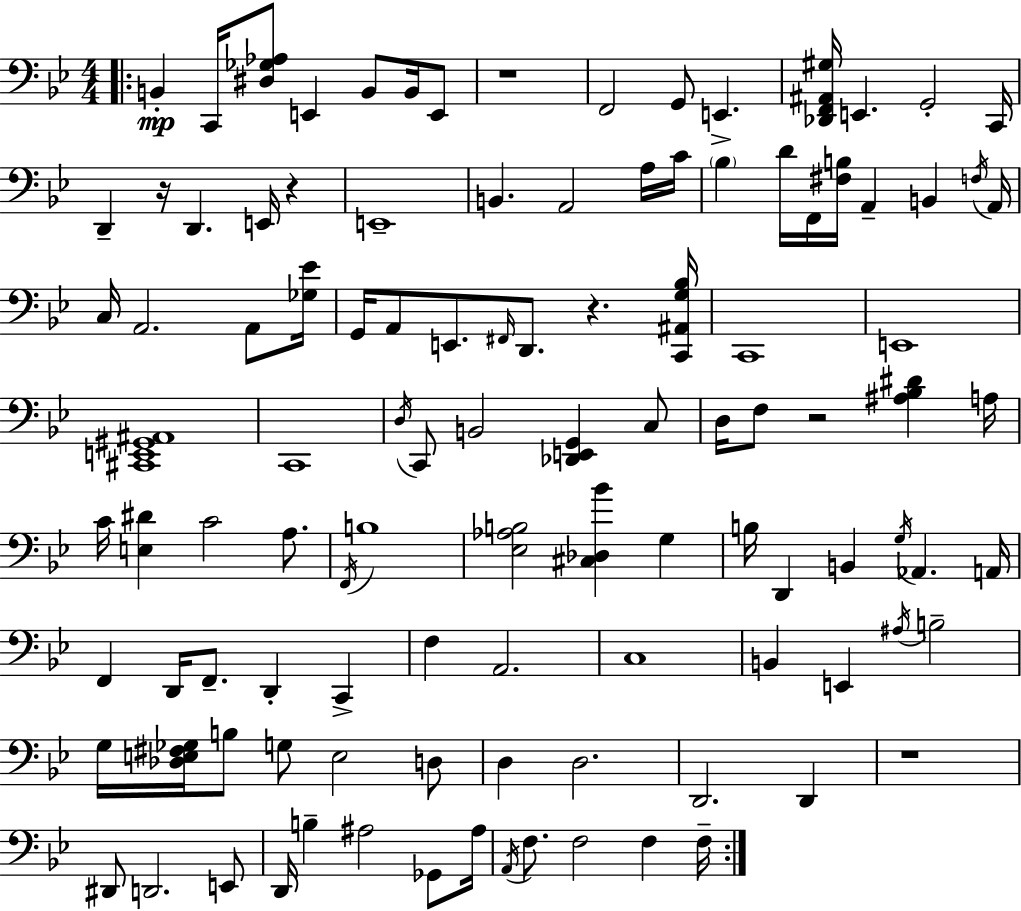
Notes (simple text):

B2/q C2/s [D#3,Gb3,Ab3]/e E2/q B2/e B2/s E2/e R/w F2/h G2/e E2/q. [Db2,F2,A#2,G#3]/s E2/q. G2/h C2/s D2/q R/s D2/q. E2/s R/q E2/w B2/q. A2/h A3/s C4/s Bb3/q D4/s F2/s [F#3,B3]/s A2/q B2/q {F3/s} A2/s C3/s A2/h. A2/e [Gb3,Eb4]/s G2/s A2/e E2/e. {F#2/s} D2/e. R/q. [C2,A#2,G3,Bb3]/s C2/w E2/w [C#2,E2,G#2,A#2]/w C2/w {D3/s} C2/e B2/h [Db2,E2,G2]/q C3/e D3/s F3/e R/h [A#3,Bb3,D#4]/q A3/s C4/s [E3,D#4]/q C4/h A3/e. {F2/s} B3/w [Eb3,Ab3,B3]/h [C#3,Db3,Bb4]/q G3/q B3/s D2/q B2/q {G3/s} Ab2/q. A2/s F2/q D2/s F2/e. D2/q C2/q F3/q A2/h. C3/w B2/q E2/q {A#3/s} B3/h G3/s [Db3,E3,F#3,Gb3]/s B3/e G3/e E3/h D3/e D3/q D3/h. D2/h. D2/q R/w D#2/e D2/h. E2/e D2/s B3/q A#3/h Gb2/e A#3/s {A2/s} F3/e. F3/h F3/q F3/s